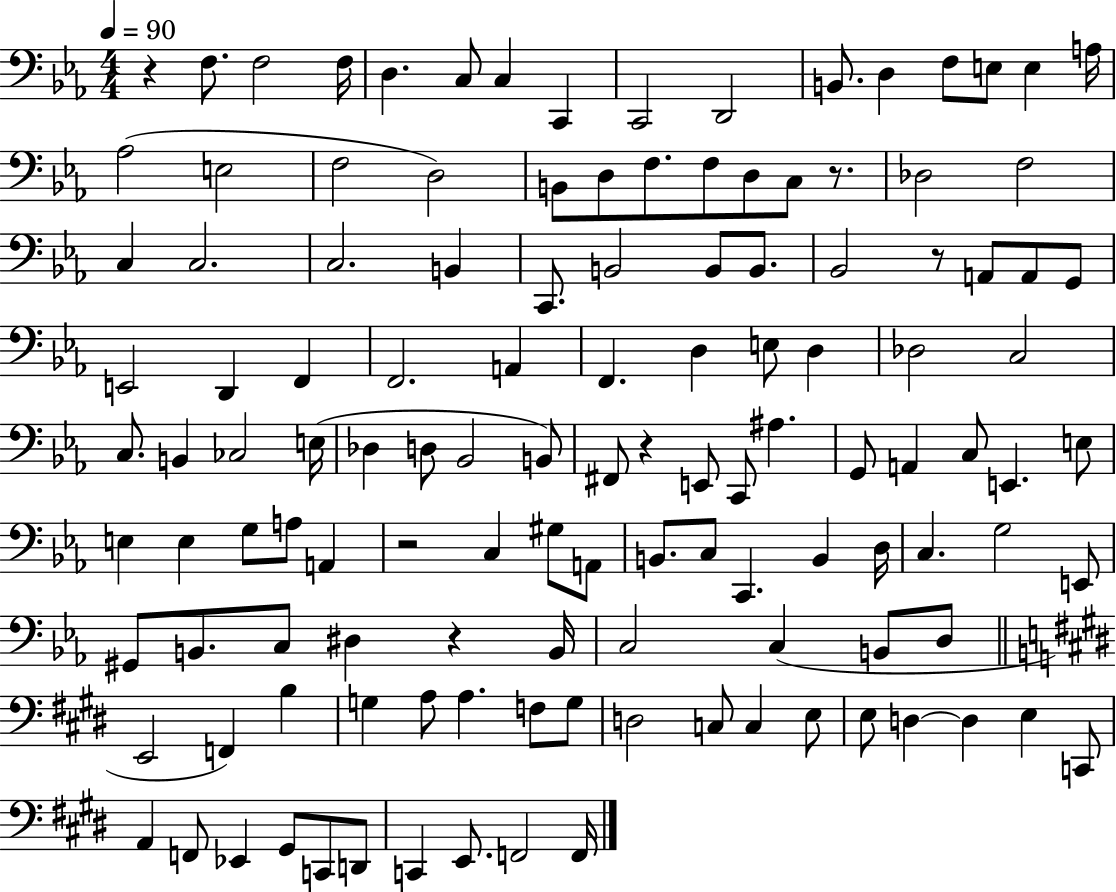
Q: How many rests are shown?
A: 6